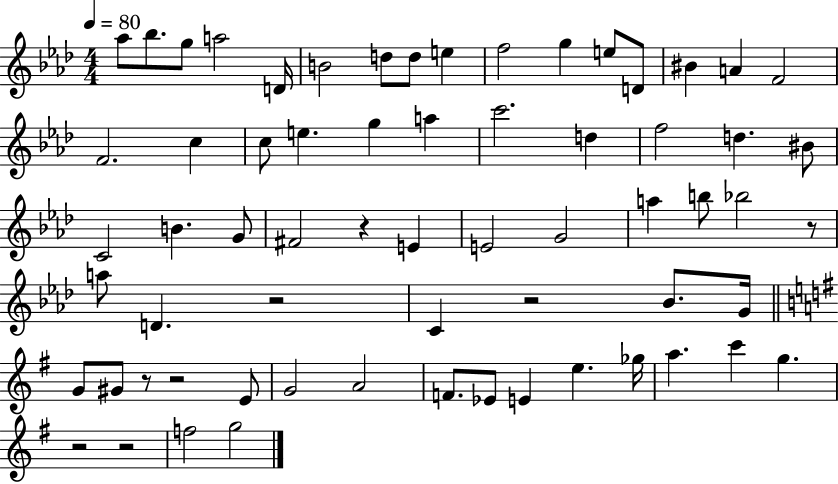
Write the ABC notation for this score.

X:1
T:
M:4/4
L:1/8
Q:1/4=80
K:Ab
a b3/2 g =a4 =D/2 | =B4 =d =d =e2 | f4 g2 =e =D | ^B2 =A2 F4 |
F6 c2 | c =e3 g2 =a2 | c'6 =d2 | f4 =d3 ^B |
C4 =B3 G | ^F4 z2 =E2 | =E4 G4 | =a2 =b _b4 z |
=a =D3 z4 | C2 z4 B3/2 G/2 ||
K:G
G ^G z z4 E | G4 A4 | =F3/2 _E =E2 =e3 _g/2 | a3 c'2 g3 |
z4 z4 | =f4 g4 |]